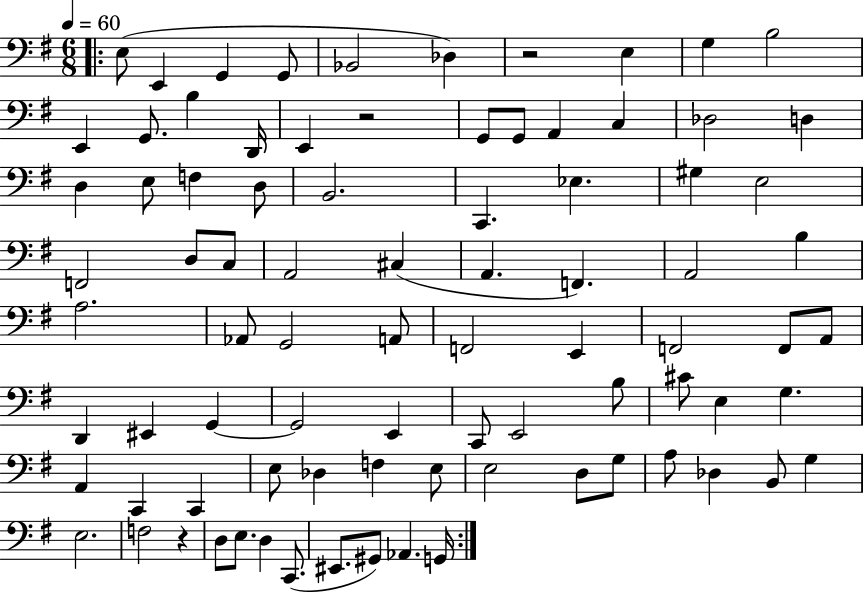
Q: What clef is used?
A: bass